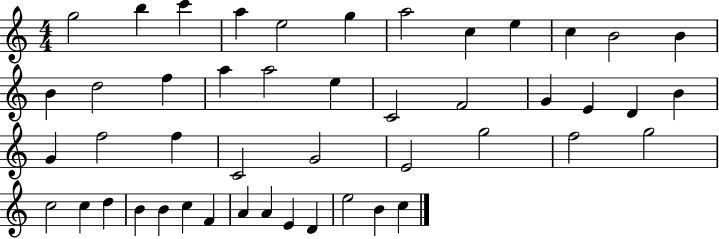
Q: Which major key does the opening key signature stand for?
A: C major